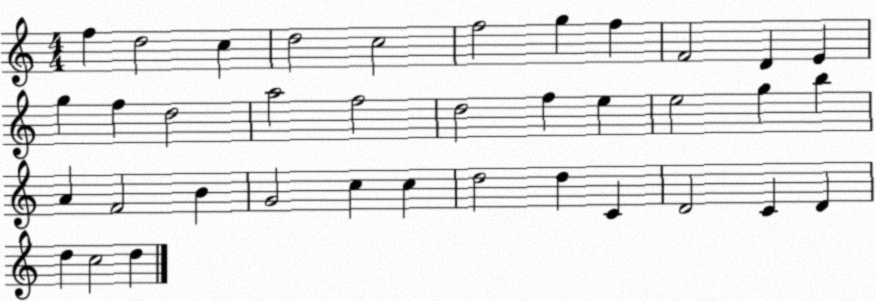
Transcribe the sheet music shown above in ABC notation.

X:1
T:
M:4/4
L:1/8
K:C
f2 d4 c2 | d4 c4 | f4 g2 f2 | F4 D2 E2 |
g2 f2 d4 | a4 f4 | d4 f2 e2 | e4 g2 b2 |
A2 F4 B2 | G4 c2 c2 | d4 d2 C2 | D4 C2 D2 |
d2 c4 d2 |]